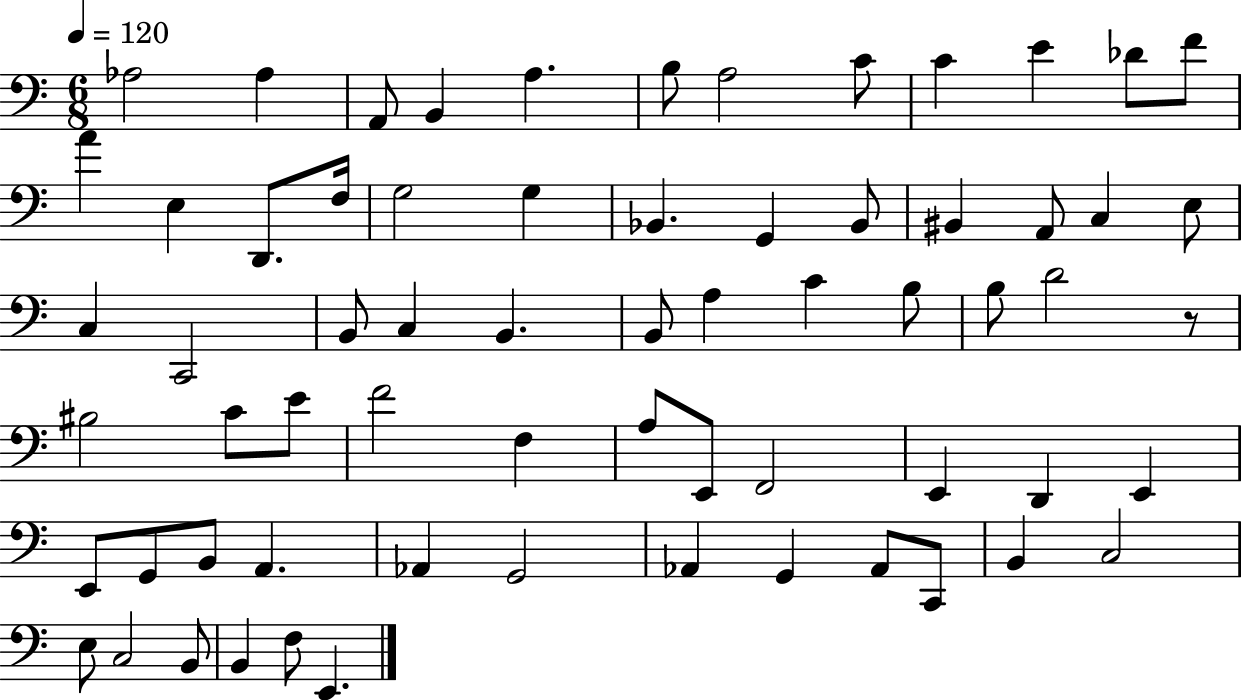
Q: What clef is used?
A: bass